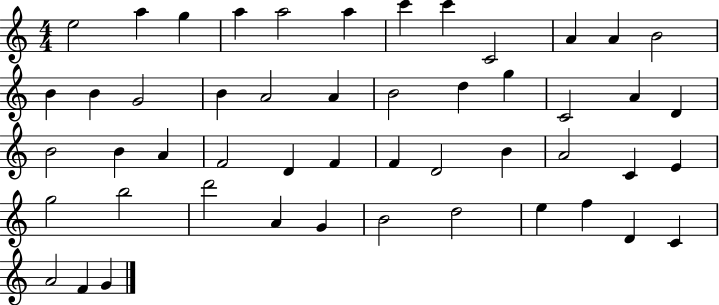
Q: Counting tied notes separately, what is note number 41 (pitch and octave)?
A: G4